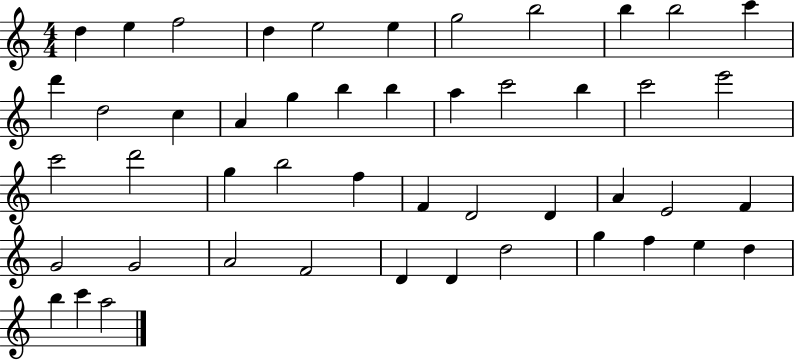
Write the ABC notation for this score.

X:1
T:
M:4/4
L:1/8
K:C
d2 e2 f4 | d2 e4 e2 | g4 b4 | b2 b4 c'2 |
d'2 d4 c2 | A2 g2 b2 b2 | a2 c'4 b2 | c'4 e'4 |
c'4 d'4 | g2 b4 f2 | F2 D4 D2 | A2 E4 F2 |
G4 G4 | A4 F4 | D2 D2 d4 | g2 f2 e2 d2 |
b2 c'2 a4 |]